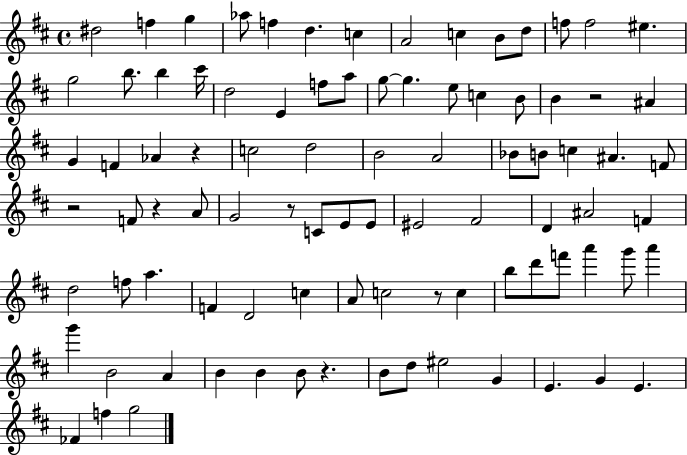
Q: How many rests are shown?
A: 7